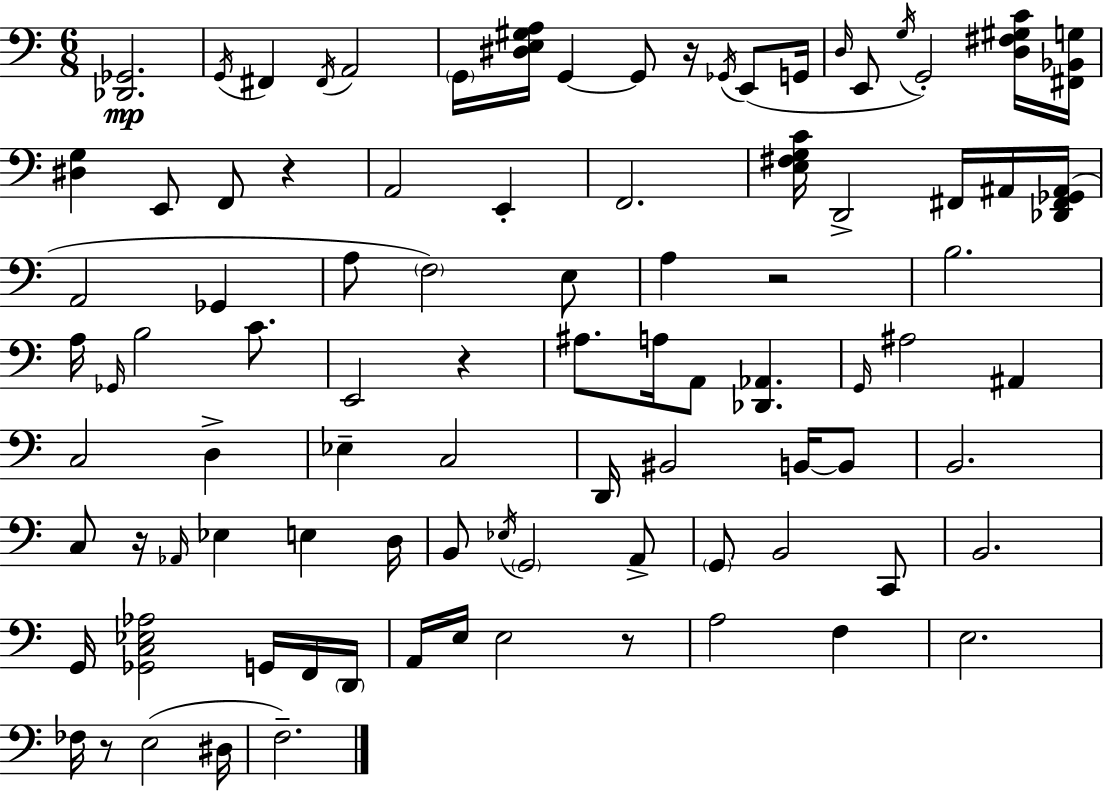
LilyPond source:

{
  \clef bass
  \numericTimeSignature
  \time 6/8
  \key a \minor
  <des, ges,>2.\mp | \acciaccatura { g,16 } fis,4 \acciaccatura { fis,16 } a,2 | \parenthesize g,16 <dis e gis a>16 g,4~ g,8 r16 \acciaccatura { ges,16 } e,8( g,16 | \grace { d16 } e,8 \acciaccatura { g16 }) g,2-. <d fis gis c'>16 <fis, bes, g>16 | \break <dis g>4 e,8 f,8 r4 | a,2 e,4-. | f,2. | <e fis g c'>16 d,2-> fis,16 ais,16 <des, fis, ges, ais,>16( | \break a,2 ges,4 | a8 \parenthesize f2) e8 | a4 r2 | b2. | \break a16 \grace { ges,16 } b2 c'8. | e,2 r4 | ais8. a16 a,8 <des, aes,>4. | \grace { g,16 } ais2 ais,4 | \break c2 d4-> | ees4-- c2 | d,16 bis,2 b,16~ b,8 | b,2. | \break c8 r16 \grace { aes,16 } ees4 e4 d16 | b,8 \acciaccatura { ees16 } \parenthesize g,2 a,8-> | \parenthesize g,8 b,2 c,8 | b,2. | \break g,16 <ges, c ees aes>2 g,16 f,16 \parenthesize d,16 | a,16 e16 e2 r8 | a2 f4 | e2. | \break fes16 r8 e2( dis16 | f2.--) | \bar "|."
}